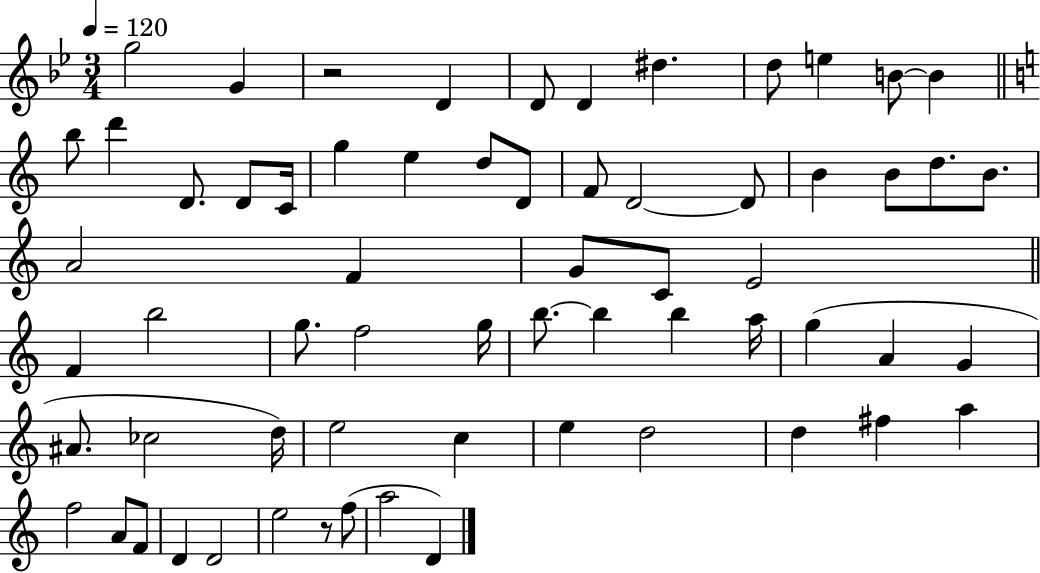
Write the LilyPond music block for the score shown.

{
  \clef treble
  \numericTimeSignature
  \time 3/4
  \key bes \major
  \tempo 4 = 120
  g''2 g'4 | r2 d'4 | d'8 d'4 dis''4. | d''8 e''4 b'8~ b'4 | \break \bar "||" \break \key c \major b''8 d'''4 d'8. d'8 c'16 | g''4 e''4 d''8 d'8 | f'8 d'2~ d'8 | b'4 b'8 d''8. b'8. | \break a'2 f'4 | g'8 c'8 e'2 | \bar "||" \break \key c \major f'4 b''2 | g''8. f''2 g''16 | b''8.~ b''4 b''4 a''16 | g''4( a'4 g'4 | \break ais'8. ces''2 d''16) | e''2 c''4 | e''4 d''2 | d''4 fis''4 a''4 | \break f''2 a'8 f'8 | d'4 d'2 | e''2 r8 f''8( | a''2 d'4) | \break \bar "|."
}